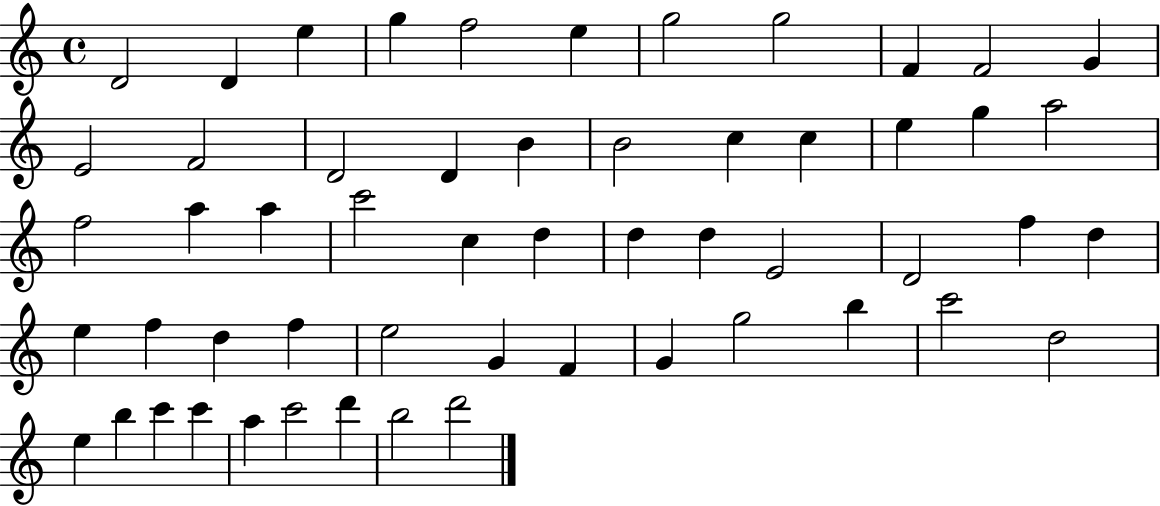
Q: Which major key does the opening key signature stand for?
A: C major